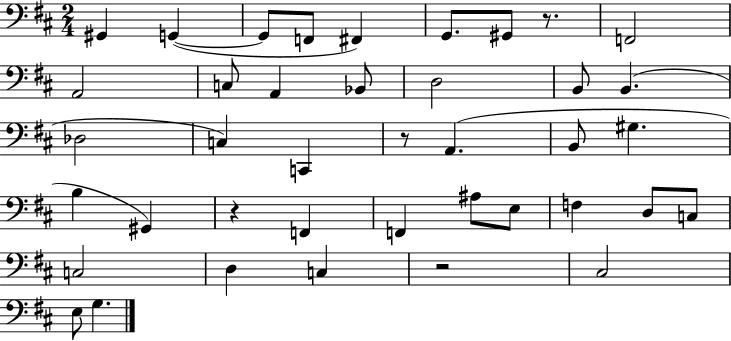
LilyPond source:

{
  \clef bass
  \numericTimeSignature
  \time 2/4
  \key d \major
  gis,4 g,4~( | g,8 f,8 fis,4) | g,8. gis,8 r8. | f,2 | \break a,2 | c8 a,4 bes,8 | d2 | b,8 b,4.( | \break des2 | c4) c,4 | r8 a,4.( | b,8 gis4. | \break b4 gis,4) | r4 f,4 | f,4 ais8 e8 | f4 d8 c8 | \break c2 | d4 c4 | r2 | cis2 | \break e8 g4. | \bar "|."
}